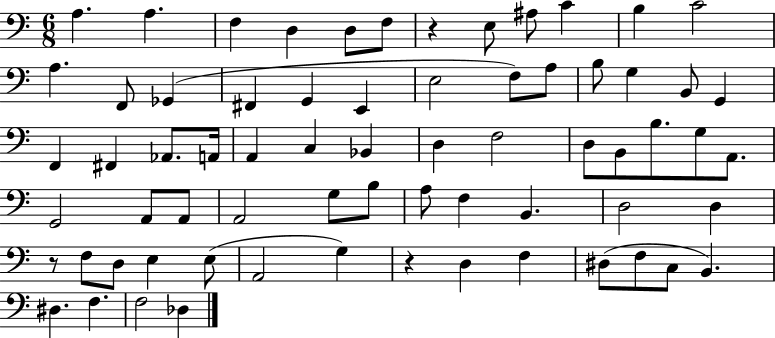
{
  \clef bass
  \numericTimeSignature
  \time 6/8
  \key c \major
  a4. a4. | f4 d4 d8 f8 | r4 e8 ais8 c'4 | b4 c'2 | \break a4. f,8 ges,4( | fis,4 g,4 e,4 | e2 f8) a8 | b8 g4 b,8 g,4 | \break f,4 fis,4 aes,8. a,16 | a,4 c4 bes,4 | d4 f2 | d8 b,8 b8. g8 a,8. | \break g,2 a,8 a,8 | a,2 g8 b8 | a8 f4 b,4. | d2 d4 | \break r8 f8 d8 e4 e8( | a,2 g4) | r4 d4 f4 | dis8( f8 c8 b,4.) | \break dis4. f4. | f2 des4 | \bar "|."
}